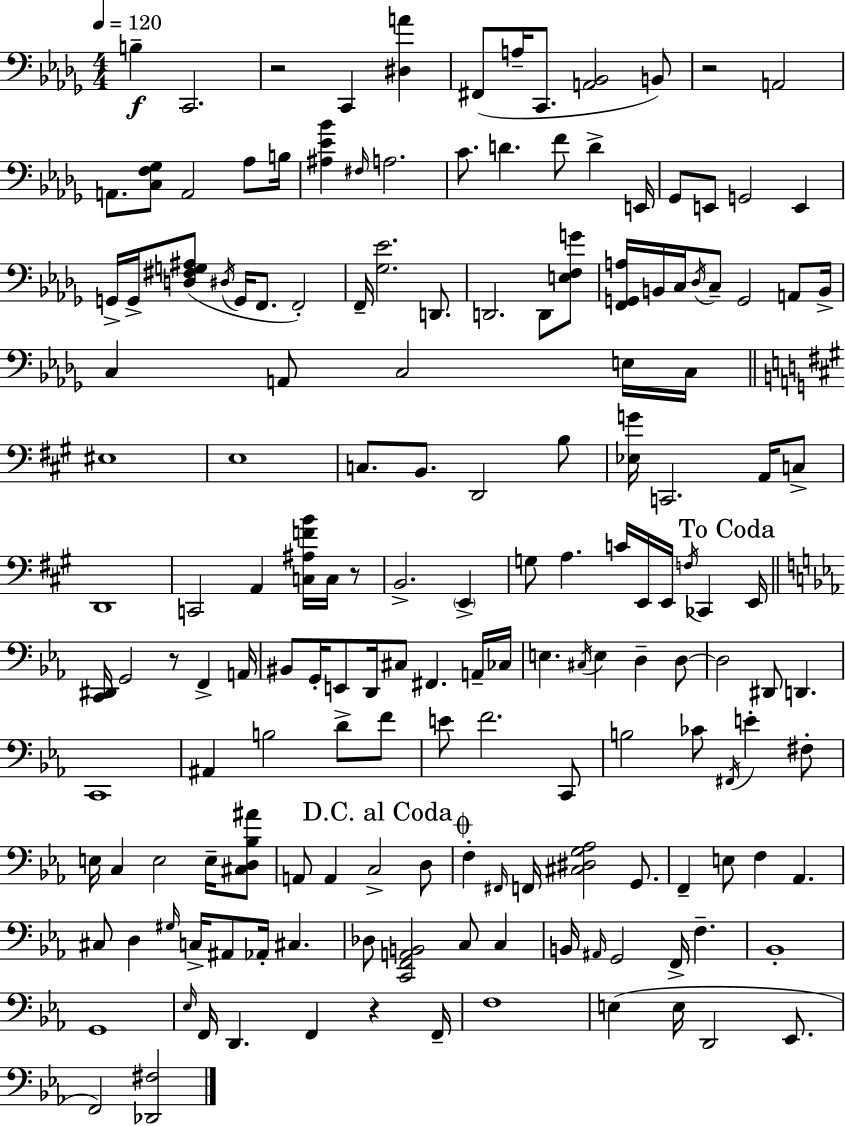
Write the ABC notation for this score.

X:1
T:
M:4/4
L:1/8
Q:1/4=120
K:Bbm clef=bass
!f!!tenuto!=B,2 C,,6 | z4 C,,2 [^D,=A]2 | (^F,, !tenuto!=A,/2 C,,3/2 [=A,,B,,]4 =B,,) | z4 =A,,4 |
=A,,3/2 [C,F,G,] =A,,4 _A, =B,/2 | [^A,EB]2 {^F,/2} =A,6 | C3/2 =D3 F !accent!=D2 =E,,/2 | G,, =E,, =G,,4 =E,,2 |
!accent!=G,,/2 !accent!=G,,/2 ([=D,^F,=G,^A,] {/^D,/2} =G,,/2 =F,,3/2 .=F,,4) | !tenuto!F,,/2 [G,E]6 =D,,3/2 | =D,,6 =D,, [=E,F,=G] | [F,,=G,,=A,]/2 =B,,/2 C,/2 {/D,/2} !tenuto!C, =G,,4 =A,, !accent!=B,,/2 |
C,2 =A,, C,4 =E,/2 C,/2 ||
K:A clef=bass
^E,8 | E,8 | =C,3/2 B,,3/2 D,,4 B, | [_E,=G]/2 =C,,6 A,,/2 !accent!=C, |
D,,8 | =C,,4 A,,2 [=C,^A,=FB]/2 =C,/2 z | !accent!B,,6 !accent!E,,2 | =G, A,3 =C/2 E,,/2 E,,/2 {/=F,/2} _C,,2 E,,/2 "^To Coda"||
K:Eb clef=bass
[C,,^D,,]/2 G,,4 z !accent!F,,2 =A,,/2 | ^B,, .G,,/2 =E,, D,,/2 ^C, ^F,,3 !tenuto!=A,,/2 _C,/2 | =E,3 {/^C,/2} =E,2 !tenuto!D,2 D,- | D,4 ^D,, =D,,3 |
C,,8 | ^A,,2 =B,4 !accent!D F | =E F6 C,, | =B,4 _C {/^F,,/2} .=E2 .^F, |
=E,/2 C,2 =E,4 !tenuto!=E,/2 [^C,D,B,^A] | =A,, =A,,2 !accent!C,4 D, "^D.C. al Coda"| !coda!.F,2 {^F,,/2} =F,,/2 [^C,^D,G,A,]4 G,,3/2 | !tenuto!F,,2 =E, F,2 A,,3 |
^C, D,2 {^G,/2} !accent!=C,/2 ^A,, ._A,,/2 ^C,3 | _D, [C,,F,,=A,,=B,,]4 C, C,2 | =B,,/2 {^A,,/2} G,,4 !accent!F,,/2 !tenuto!F,3 | .B,,8 |
G,,8 | {E,/2} F,,/2 D,,3 F,,2 z2 !tenuto!F,,/2 | F,8 | (=E,2 =E,/2 D,,4 _E,,3/2 |
F,,4) [_D,,^F,]4 |]